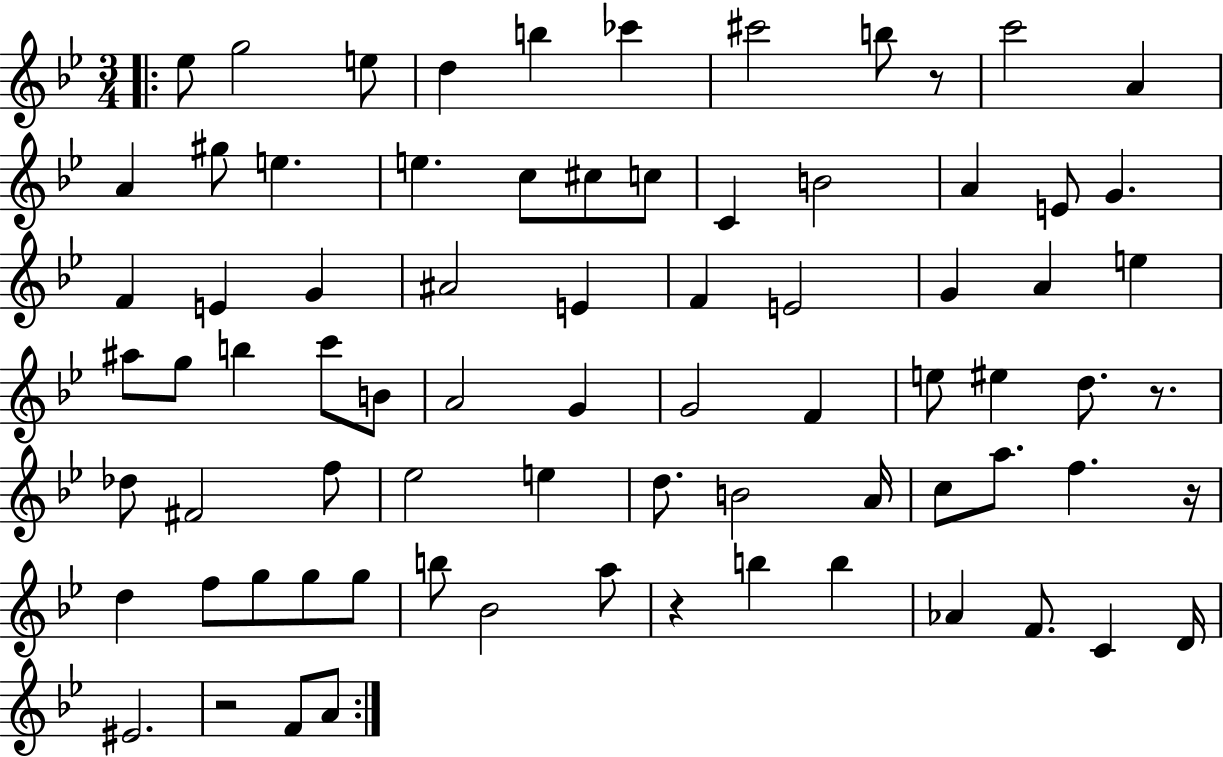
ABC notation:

X:1
T:
M:3/4
L:1/8
K:Bb
|: e g4 =e | d2 =b2 _c'2 | ^c'4 =b z | c'4 A2 |
A2 ^g =e3 | =e3 c ^c =c | C2 =B4 | A2 =E G3 |
F2 =E2 G2 | ^A4 =E2 | F2 =E4 | G2 A2 =e2 |
^a g =b2 c' =B | A4 G2 | G4 F2 | =e ^e2 d3/2 z3/2 |
_d ^F4 =f | e4 =e2 | d3/2 =B4 A/2 | c a3/2 f3 z/2 |
d2 f g g g | =b _B4 a | z2 =b2 =b2 | _A2 F3/2 C2 D/2 |
^E6 | z4 F A :|